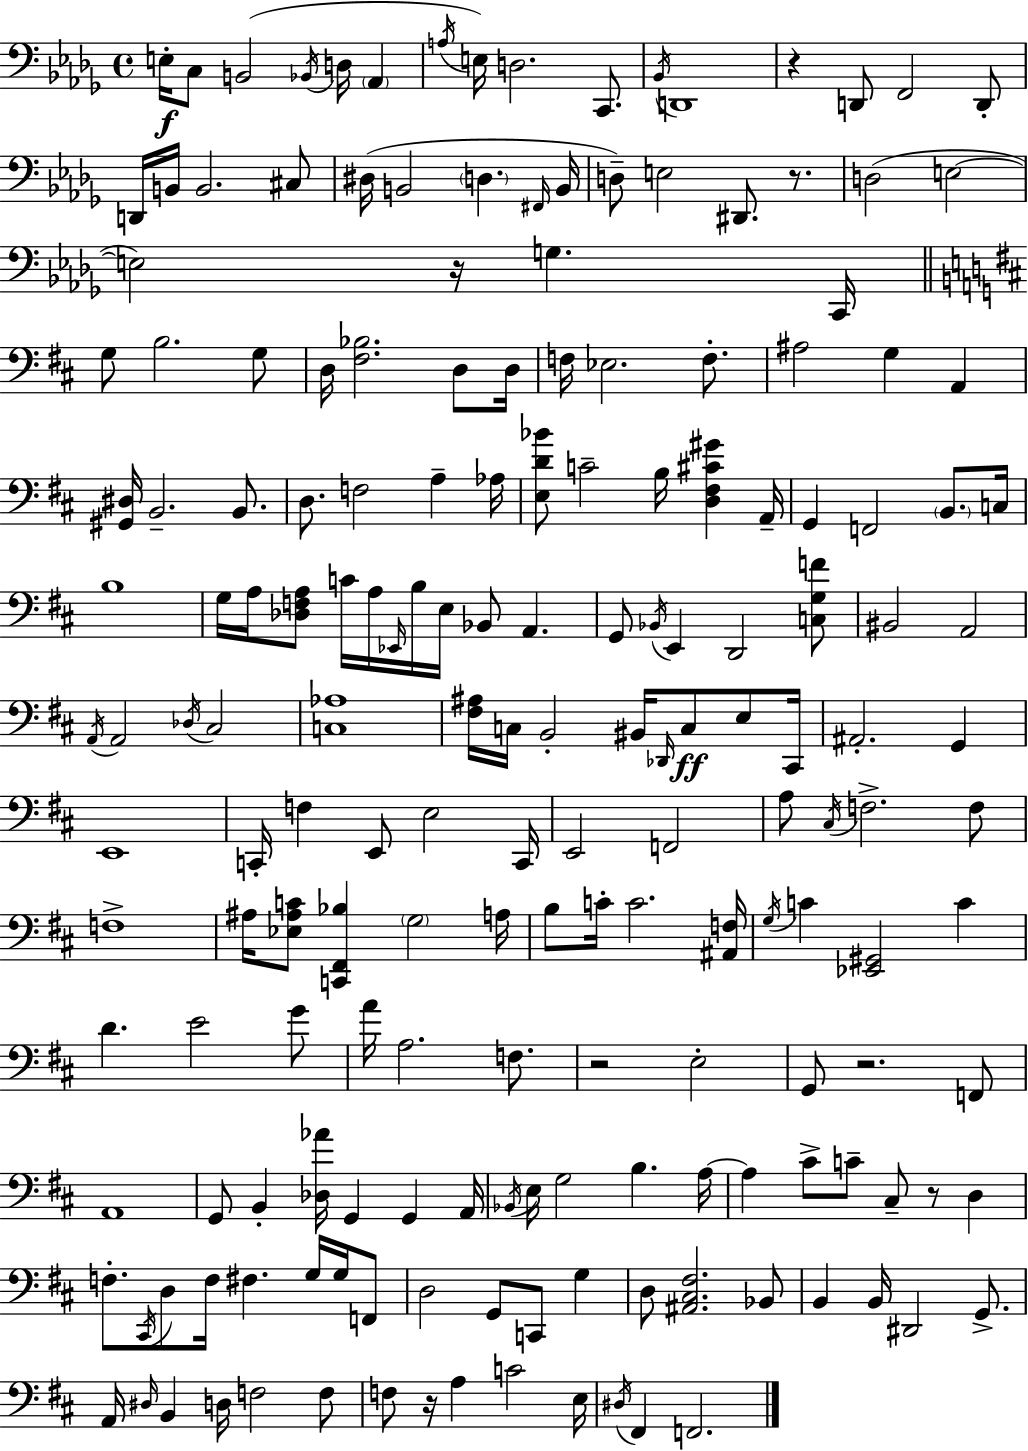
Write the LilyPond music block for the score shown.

{
  \clef bass
  \time 4/4
  \defaultTimeSignature
  \key bes \minor
  e16-.\f c8 b,2( \acciaccatura { bes,16 } d16 \parenthesize aes,4 | \acciaccatura { a16 } e16) d2. c,8. | \acciaccatura { bes,16 } d,1 | r4 d,8 f,2 d,8-. | \break d,16 b,16 b,2. cis8 | dis16( b,2 \parenthesize d4. \grace { fis,16 } b,16 | d8--) e2 dis,8. r8. | d2( e2~ | \break e2) r16 g4. c,16 | \bar "||" \break \key b \minor g8 b2. g8 | d16 <fis bes>2. d8 d16 | f16 ees2. f8.-. | ais2 g4 a,4 | \break <gis, dis>16 b,2.-- b,8. | d8. f2 a4-- aes16 | <e d' bes'>8 c'2-- b16 <d fis cis' gis'>4 a,16-- | g,4 f,2 \parenthesize b,8. c16 | \break b1 | g16 a16 <des f a>8 c'16 a16 \grace { ees,16 } b16 e16 bes,8 a,4. | g,8 \acciaccatura { bes,16 } e,4 d,2 <c g f'>8 | bis,2 a,2 | \break \acciaccatura { a,16 } a,2 \acciaccatura { des16 } cis2 | <c aes>1 | <fis ais>16 c16 b,2-. bis,16 \grace { des,16 } c8\ff e8 cis,16 | ais,2.-. g,4 | \break e,1 | c,16-. f4 e,8 e2 c,16 | e,2 f,2 | a8 \acciaccatura { cis16 } f2.-> f8 | \break f1-> | ais16 <ees ais c'>8 <c, fis, bes>4 \parenthesize g2 a16 | b8 c'16-. c'2. <ais, f>16 | \acciaccatura { g16 } c'4 <ees, gis,>2 c'4 | \break d'4. e'2 g'8 | a'16 a2. f8. | r2 e2-. | g,8 r2. f,8 | \break a,1 | g,8 b,4-. <des aes'>16 g,4 g,4 a,16 | \acciaccatura { bes,16 } e16 g2 b4. a16~ | a4 cis'8-> c'8-- cis8-- r8 d4 | \break f8.-. \acciaccatura { cis,16 } d8 f16 fis4. g16 g16 f,8 | d2 g,8 c,8 g4 | d8 <ais, cis fis>2. bes,8 | b,4 b,16 dis,2 g,8.-> | \break a,16 \grace { dis16 } b,4 d16 f2 f8 | f8 r16 a4 c'2 e16 | \acciaccatura { dis16 } fis,4 f,2. | \bar "|."
}